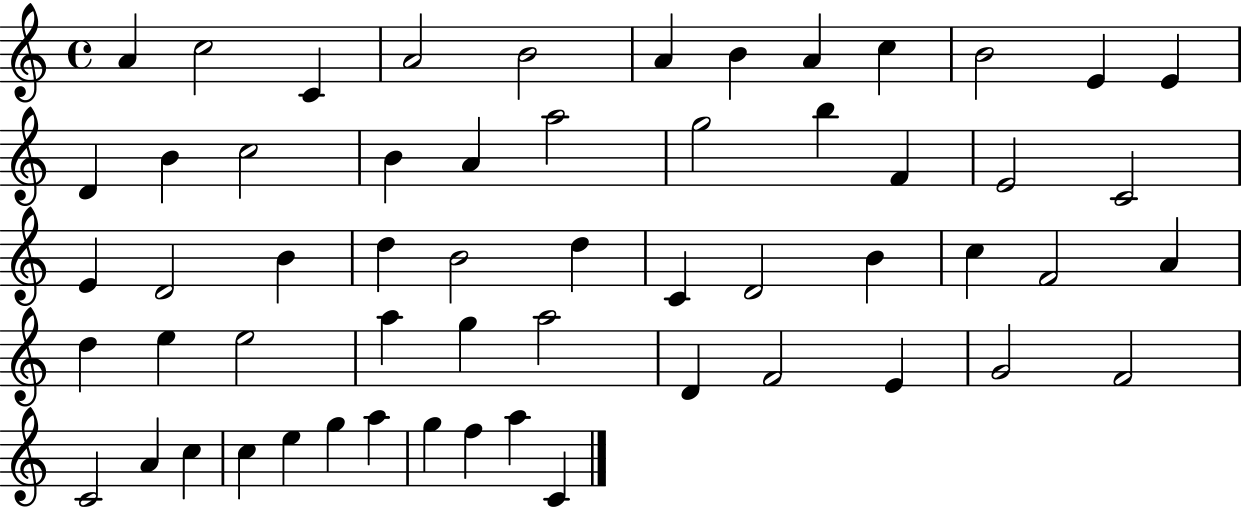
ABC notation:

X:1
T:
M:C
L:1/8
K:C
A2 c4 C2 | A4 B4 | A2 B2 A2 c2 | B4 E2 E2 |
D2 B2 c4 | B2 A2 a4 | g4 b2 F2 | E4 C4 |
E2 D4 B2 | d2 B4 d2 | C2 D4 B2 | c2 F4 A2 |
d2 e2 e4 | a2 g2 a4 | D2 F4 E2 | G4 F4 |
C4 A2 c2 | c2 e2 g2 a2 | g2 f2 a2 C2 |]